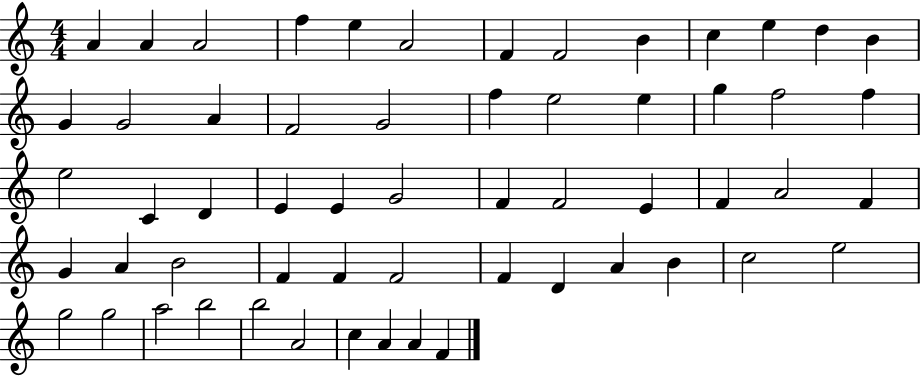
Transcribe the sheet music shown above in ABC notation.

X:1
T:
M:4/4
L:1/8
K:C
A2 A2 A4 | f2 e2 A4 | F2 F4 B2 | c2 e2 d2 B2 |
G2 G4 A2 | F4 G4 | f2 e4 e2 | g2 f4 f2 |
e4 C2 D2 | E2 E2 G4 | F2 F4 E2 | F2 A4 F2 |
G2 A2 B4 | F2 F2 F4 | F2 D2 A2 B2 | c4 e4 |
g4 g4 | a4 b4 | b4 A4 | c2 A2 A2 F2 |]